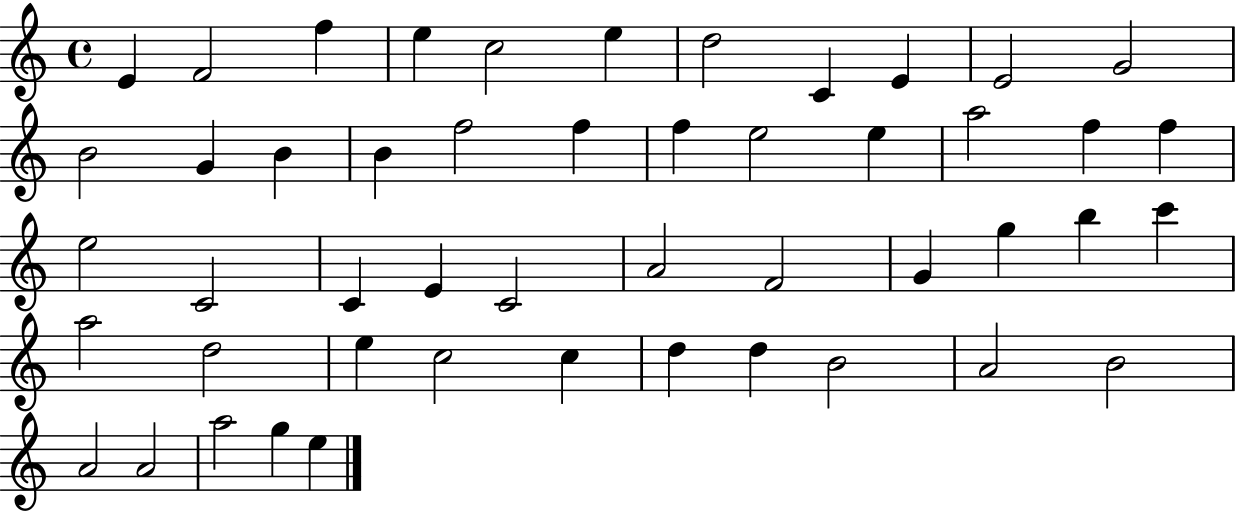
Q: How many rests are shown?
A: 0